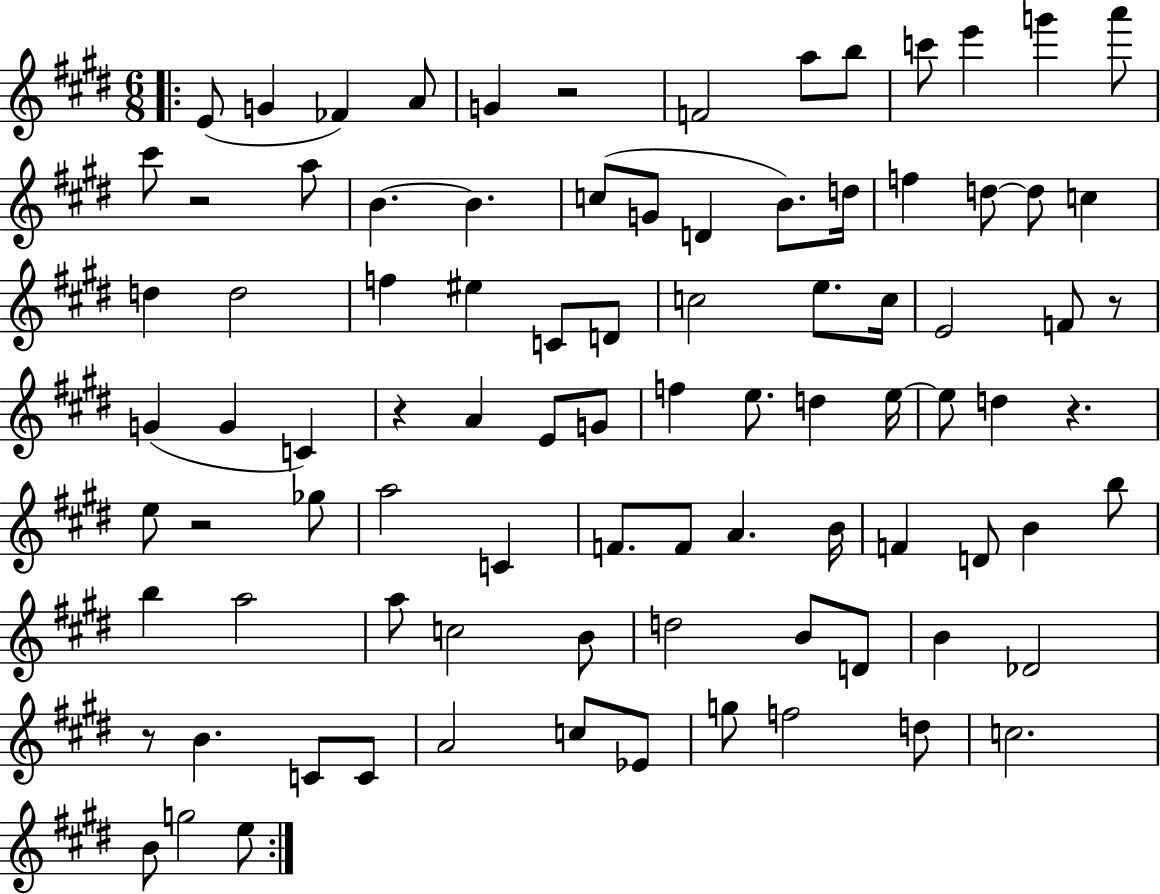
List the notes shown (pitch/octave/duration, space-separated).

E4/e G4/q Fb4/q A4/e G4/q R/h F4/h A5/e B5/e C6/e E6/q G6/q A6/e C#6/e R/h A5/e B4/q. B4/q. C5/e G4/e D4/q B4/e. D5/s F5/q D5/e D5/e C5/q D5/q D5/h F5/q E#5/q C4/e D4/e C5/h E5/e. C5/s E4/h F4/e R/e G4/q G4/q C4/q R/q A4/q E4/e G4/e F5/q E5/e. D5/q E5/s E5/e D5/q R/q. E5/e R/h Gb5/e A5/h C4/q F4/e. F4/e A4/q. B4/s F4/q D4/e B4/q B5/e B5/q A5/h A5/e C5/h B4/e D5/h B4/e D4/e B4/q Db4/h R/e B4/q. C4/e C4/e A4/h C5/e Eb4/e G5/e F5/h D5/e C5/h. B4/e G5/h E5/e